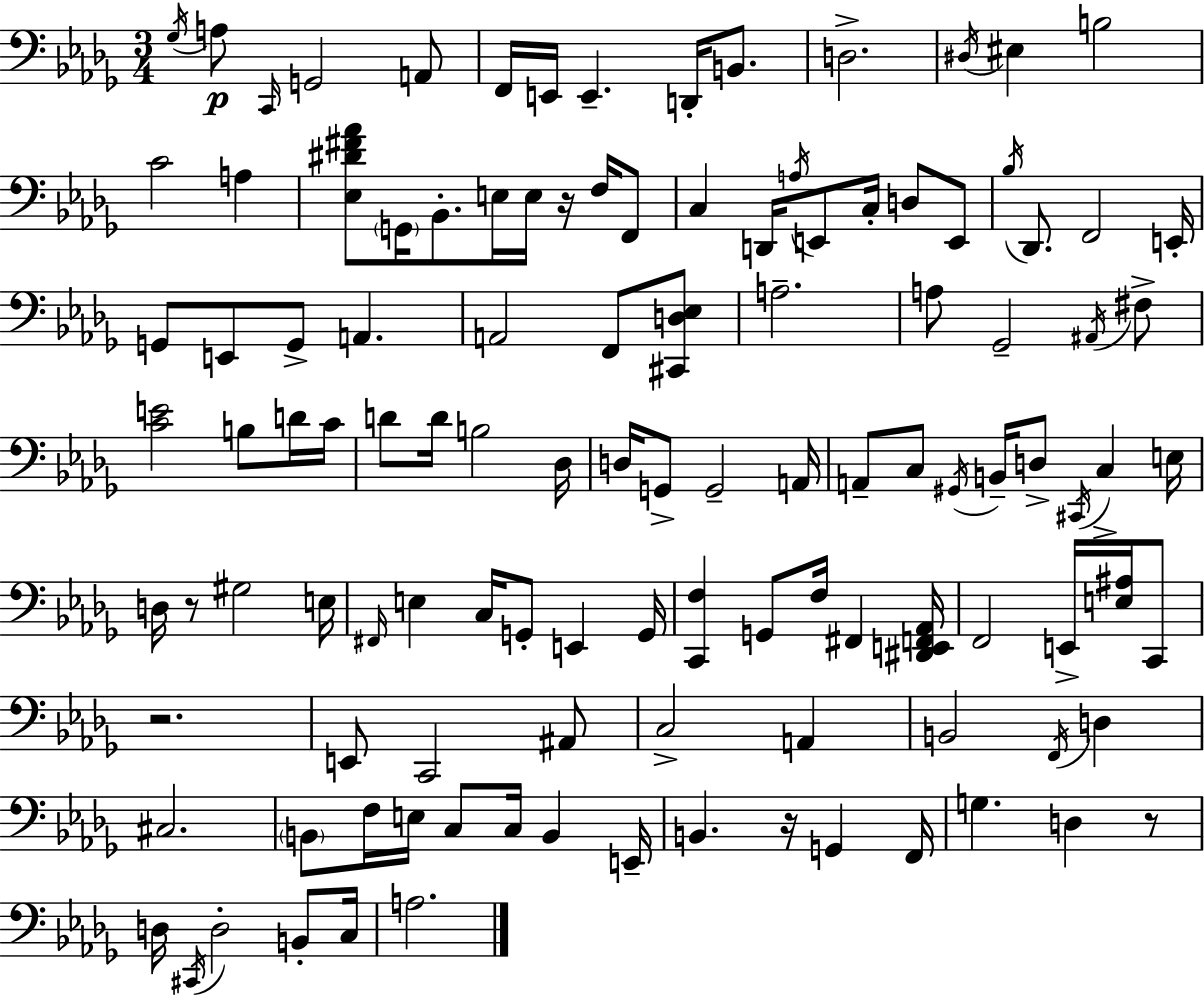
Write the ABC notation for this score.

X:1
T:
M:3/4
L:1/8
K:Bbm clef=bass
{/G,/2} !p!=A, {C,,/2} =G,,4 =A,, | F,,/2 =E,,/2 !tenuto!=E,,3 .=D,,/2 =B,,3/2 | !accent!=D,6 | {/^D,/2} ^E,2 =B,4 |
C4 =A,2 | [E,^D^FA] =G,,/2 .B,,3/2 =E,/2 =E,/2 z/2 =F,/2 =F,, | C,2 =D,,/2 {/=A,/2} =E,, .C,/2 =D, =E,, | {/B,/2} D,,3/2 F,,4 .=E,,/2 |
=G,, =E,, !accent!=G,, =A,,3 | =A,,4 F,, [^C,,=D,E,] | !tenuto!=A,6 | =A, !tenuto!G,,4 {/^A,,/2} !accent!^F, |
[C=E]4 =B, =D/2 C/2 | =D =D/2 =B,4 _D,/2 | =D,/2 !accent!=G,, !tenuto!=G,,4 =A,,/2 | !tenuto!=A,, C, {/^G,,/2} !tenuto!=B,,/2 !accent!=D, {/^C,,/2} !accent!=C,2 =E,/2 |
=D,/2 z ^G,4 =E,/2 | {^F,,/2} =E,2 C,/2 .=G,, =E,,2 =G,,/2 | [C,,F,]2 =G,, F,/2 ^F,,2 [^D,,=E,,=F,,A,,]/2 | F,,4 !accent!=E,,/2 [=E,^A,]/2 C,, |
z6 | =E,, C,,4 ^A,, | !accent!C,4 =A,,2 | =B,,4 {/F,,/2} =D,2 |
^C,6 | =B,, F,/2 =E,/2 C, C,/2 =B,,2 !tenuto!=E,,/2 | =B,,3 z/2 =G,,2 F,,/2 | =G,3 =D,2 z |
=D,/2 {/^C,,/2} .=D,4 .=B,, =C,/2 | =A,6 |]